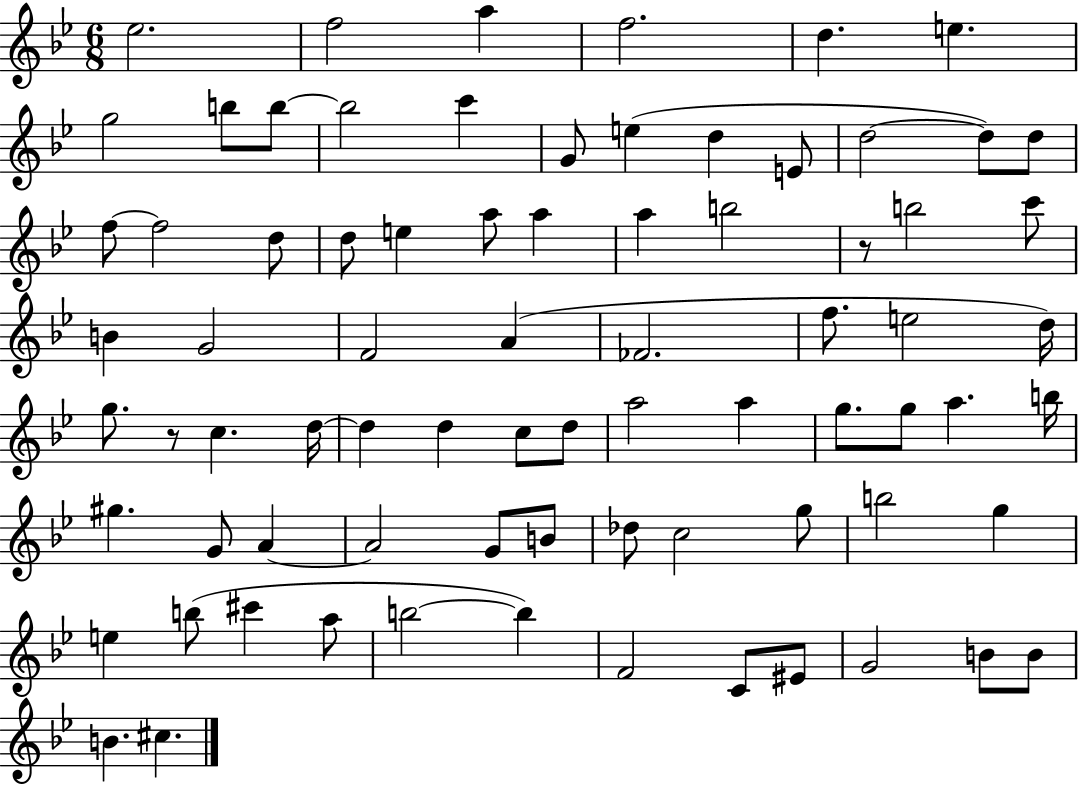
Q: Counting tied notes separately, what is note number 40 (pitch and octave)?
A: D5